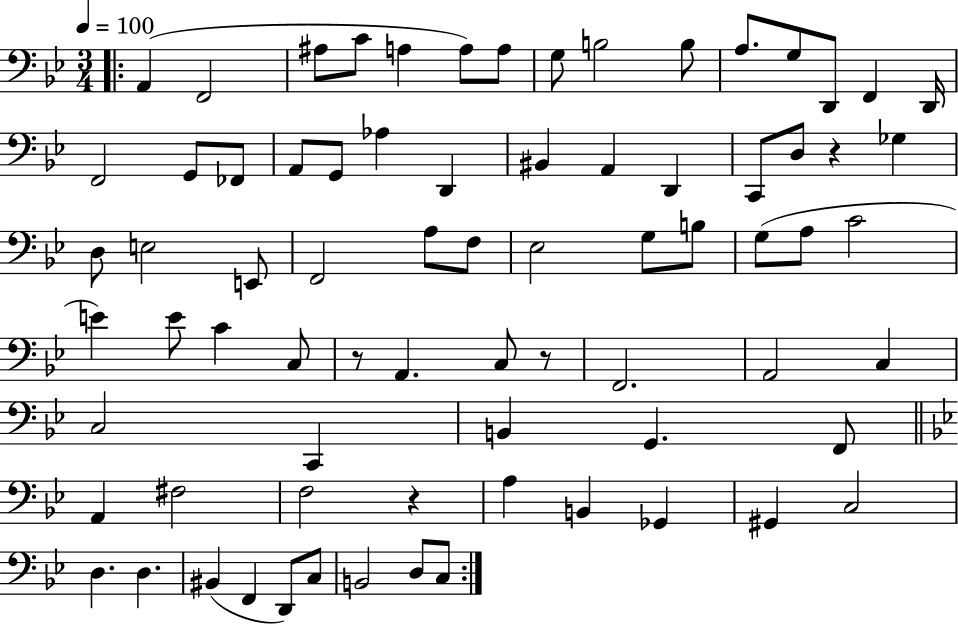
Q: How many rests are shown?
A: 4